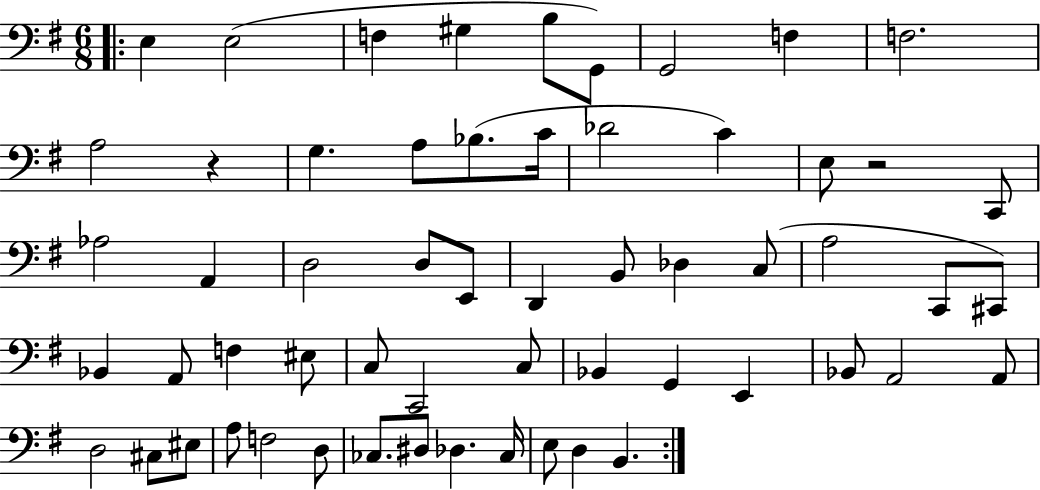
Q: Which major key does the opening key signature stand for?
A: G major